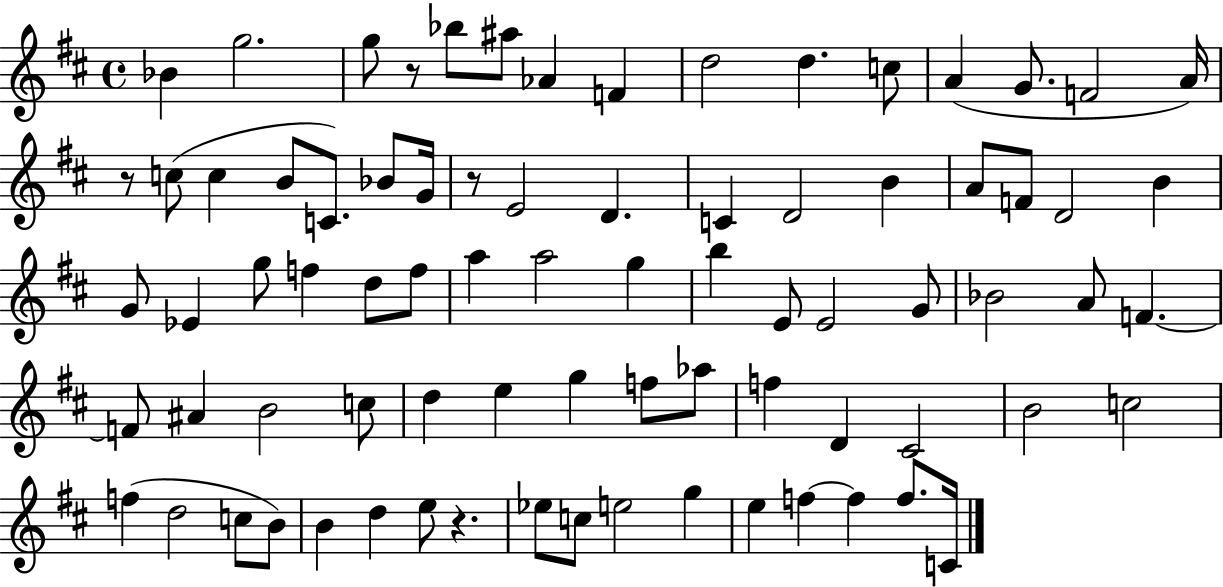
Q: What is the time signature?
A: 4/4